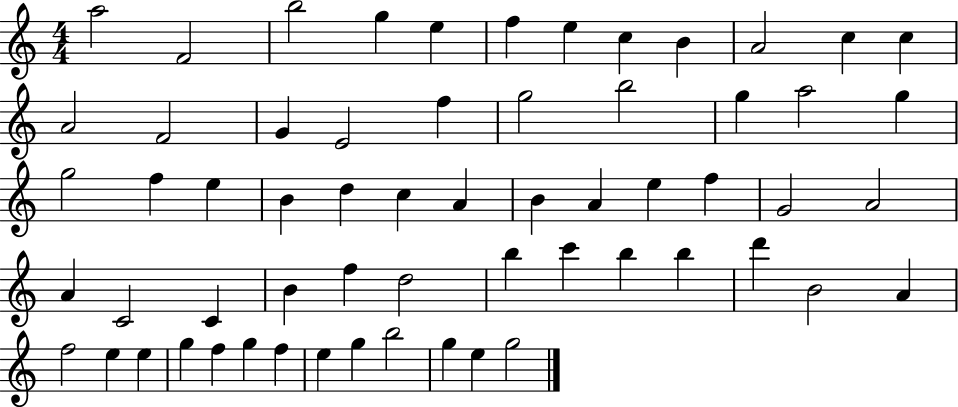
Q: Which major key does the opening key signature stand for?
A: C major